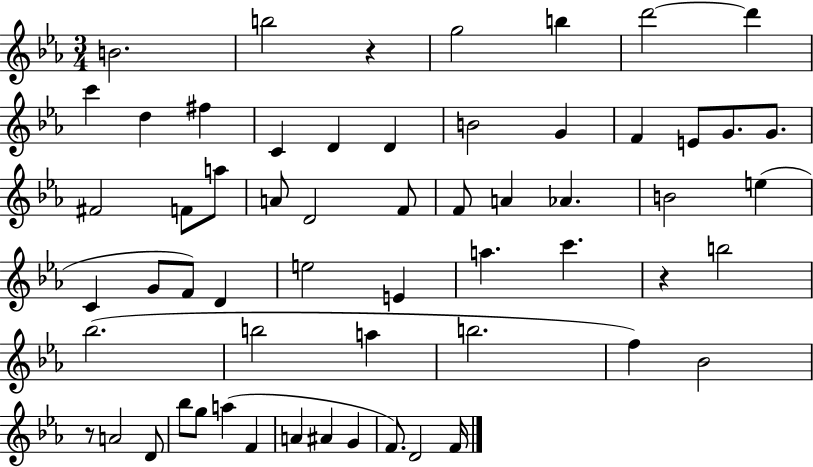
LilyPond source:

{
  \clef treble
  \numericTimeSignature
  \time 3/4
  \key ees \major
  b'2. | b''2 r4 | g''2 b''4 | d'''2~ d'''4 | \break c'''4 d''4 fis''4 | c'4 d'4 d'4 | b'2 g'4 | f'4 e'8 g'8. g'8. | \break fis'2 f'8 a''8 | a'8 d'2 f'8 | f'8 a'4 aes'4. | b'2 e''4( | \break c'4 g'8 f'8) d'4 | e''2 e'4 | a''4. c'''4. | r4 b''2 | \break bes''2.( | b''2 a''4 | b''2. | f''4) bes'2 | \break r8 a'2 d'8 | bes''8 g''8 a''4( f'4 | a'4 ais'4 g'4 | f'8.) d'2 f'16 | \break \bar "|."
}